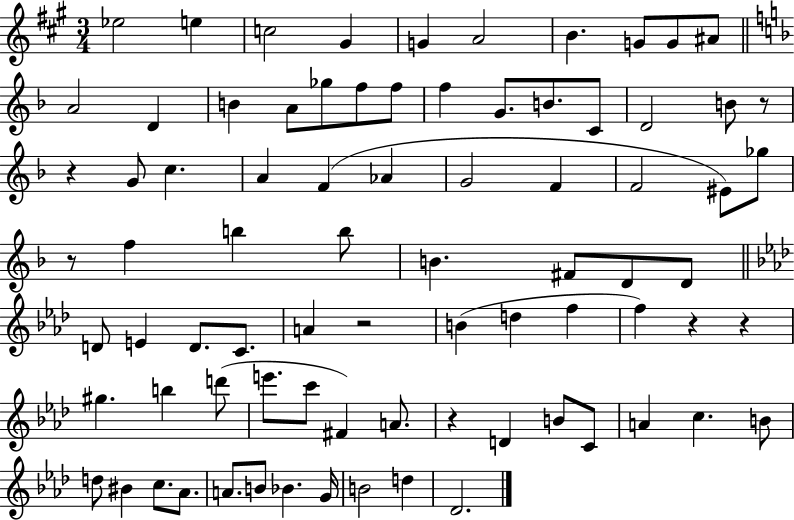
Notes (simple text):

Eb5/h E5/q C5/h G#4/q G4/q A4/h B4/q. G4/e G4/e A#4/e A4/h D4/q B4/q A4/e Gb5/e F5/e F5/e F5/q G4/e. B4/e. C4/e D4/h B4/e R/e R/q G4/e C5/q. A4/q F4/q Ab4/q G4/h F4/q F4/h E#4/e Gb5/e R/e F5/q B5/q B5/e B4/q. F#4/e D4/e D4/e D4/e E4/q D4/e. C4/e. A4/q R/h B4/q D5/q F5/q F5/q R/q R/q G#5/q. B5/q D6/e E6/e. C6/e F#4/q A4/e. R/q D4/q B4/e C4/e A4/q C5/q. B4/e D5/e B#4/q C5/e. Ab4/e. A4/e. B4/e Bb4/q. G4/s B4/h D5/q Db4/h.